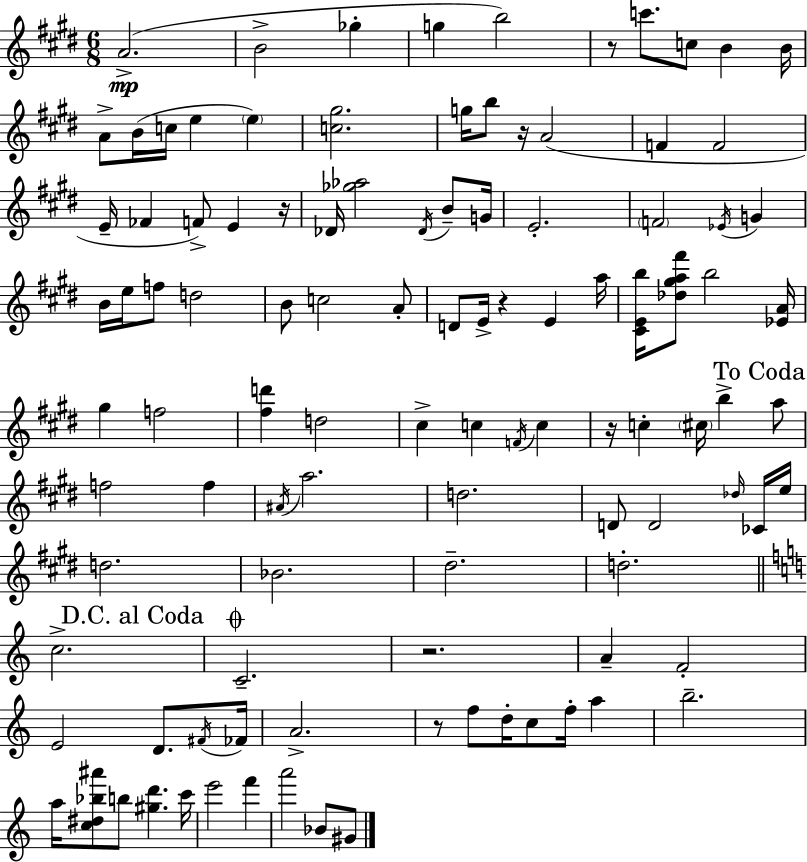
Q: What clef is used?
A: treble